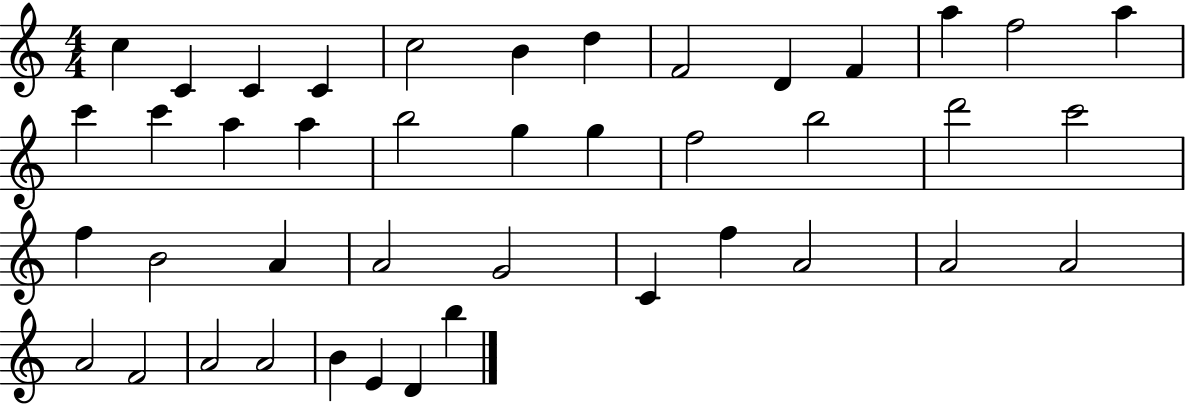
C5/q C4/q C4/q C4/q C5/h B4/q D5/q F4/h D4/q F4/q A5/q F5/h A5/q C6/q C6/q A5/q A5/q B5/h G5/q G5/q F5/h B5/h D6/h C6/h F5/q B4/h A4/q A4/h G4/h C4/q F5/q A4/h A4/h A4/h A4/h F4/h A4/h A4/h B4/q E4/q D4/q B5/q